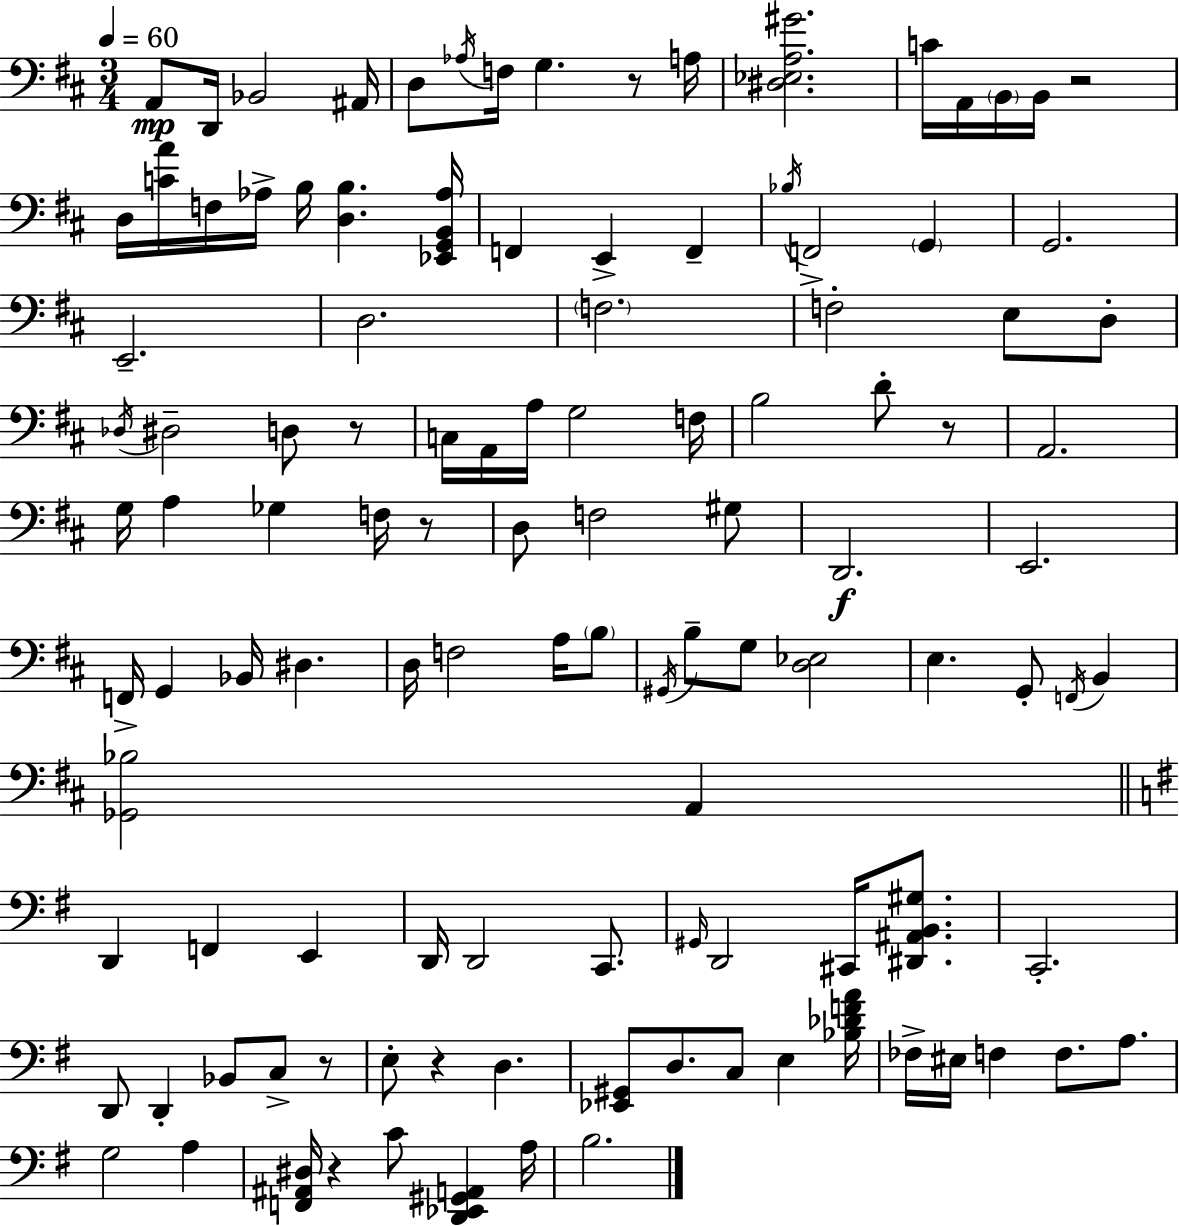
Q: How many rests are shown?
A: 8